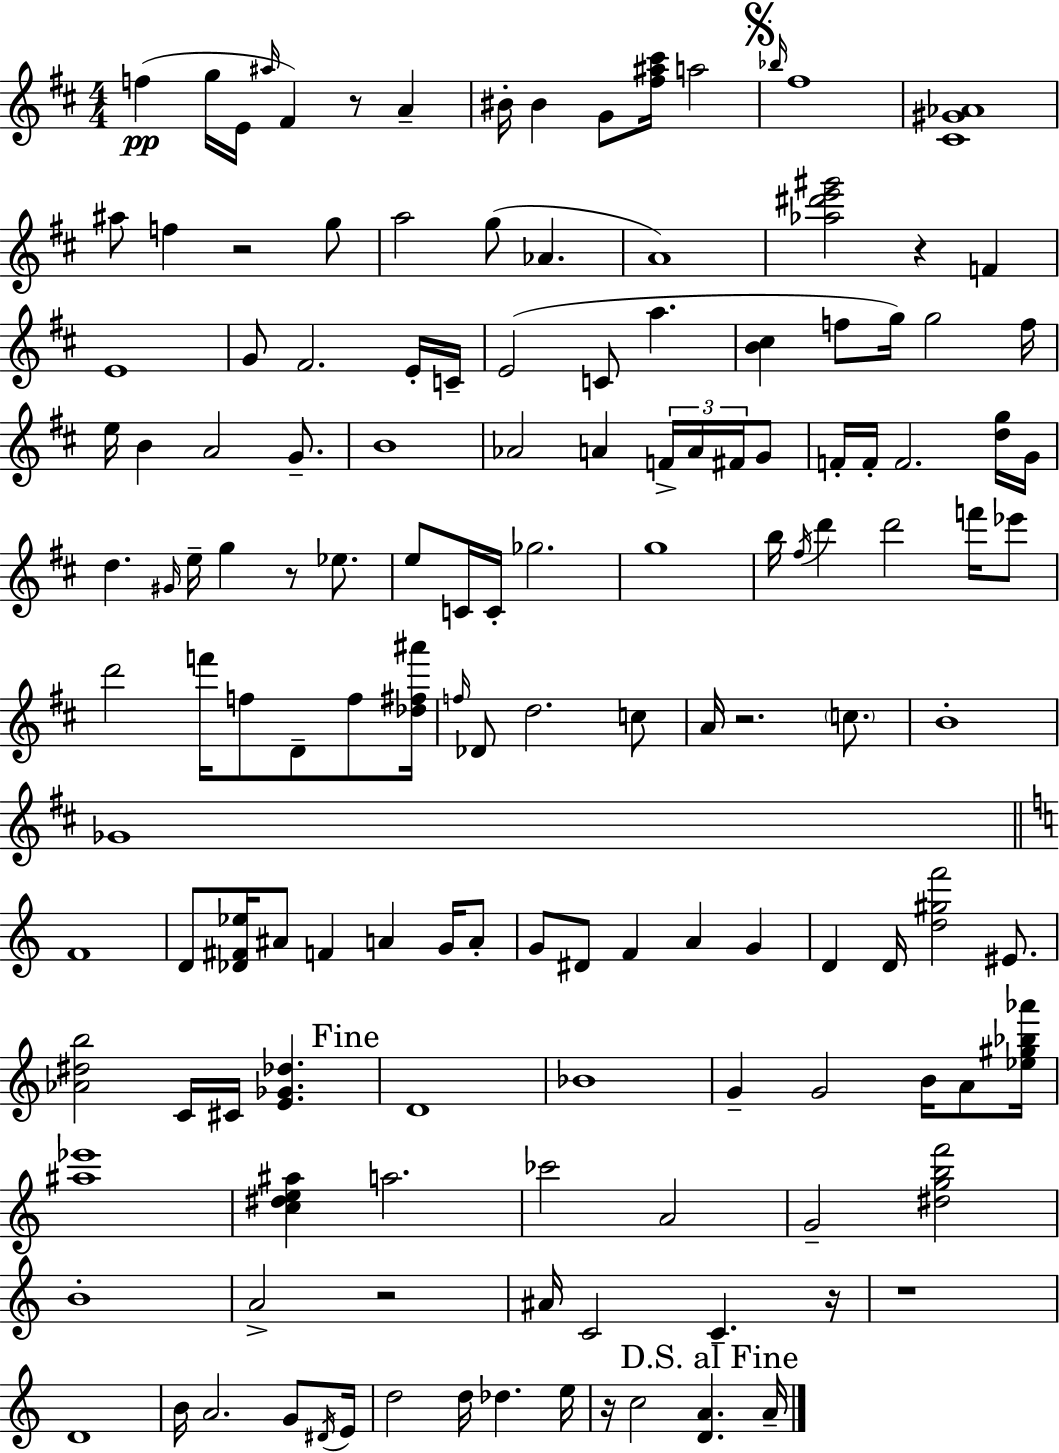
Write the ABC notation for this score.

X:1
T:
M:4/4
L:1/8
K:D
(!pp!=f2 g/2 E/2 {^a/2} ^F2) z !tenuto!=A2 | .^B/2 ^B2 G [f^ac']/2 =a4 !segno!| {_b/2} f8 | [C^G_A]8 |
^a =f2 z4 g | a4 (g _A3 | A8) | [_a^d'e'^g']4 z2 =F2 |
E8 | G F6 .E/2 !tenuto!=C/2 | (E4 =C a3 | [Bc]2 =f g/2) g4 =f/2 |
e/2 B2 A4 !tenuto!G3/2 | B8 | _A4 =A2 (3!accent!=F/2 =A/2 ^F/2 G | .=F/2 .=F/2 =F6 [dg]/2 G/2 |
d3 {^G/2} !tenuto!e/2 =g2 z _e3/2 | e =C/2 .=C/2 _g6 | g8 | b/2 {/f/2} d'2 d'4 =f'/2 _e' |
d'4 =f'/2 =f !tenuto!D =f [_d^f^a']/2 | {=f/2} _D =d6 =c | A/2 z6 =c3/2 | .B8 |
_G8 ||
K:C
F8 | D [_D^F_e]/2 ^A =F2 =A2 G/2 .=A | G ^D F2 A2 G2 | D2 D/2 [d^gf']4 ^E3/2 |
[_A^db]4 C/2 ^C/2 [E_G_d]3 "^Fine"| D8 | _B8 | !tenuto!G2 G4 B/2 A [_e^g_b_a']/2 |
[^a_e']8 | [c^de^a]2 =a6 | _c'4 A4 | !tenuto!G4 [^dgbf']4 |
.B8 | !accent!A4 z4 | ^A/2 C4 !tenuto!C3 z/2 | z8 |
D8 | B/2 A6 G {/^D/2} E/2 | d4 d/2 _d3 e/2 | z/2 c4 [DA]3 !tenuto!A/2 "^D.S. al Fine"|]